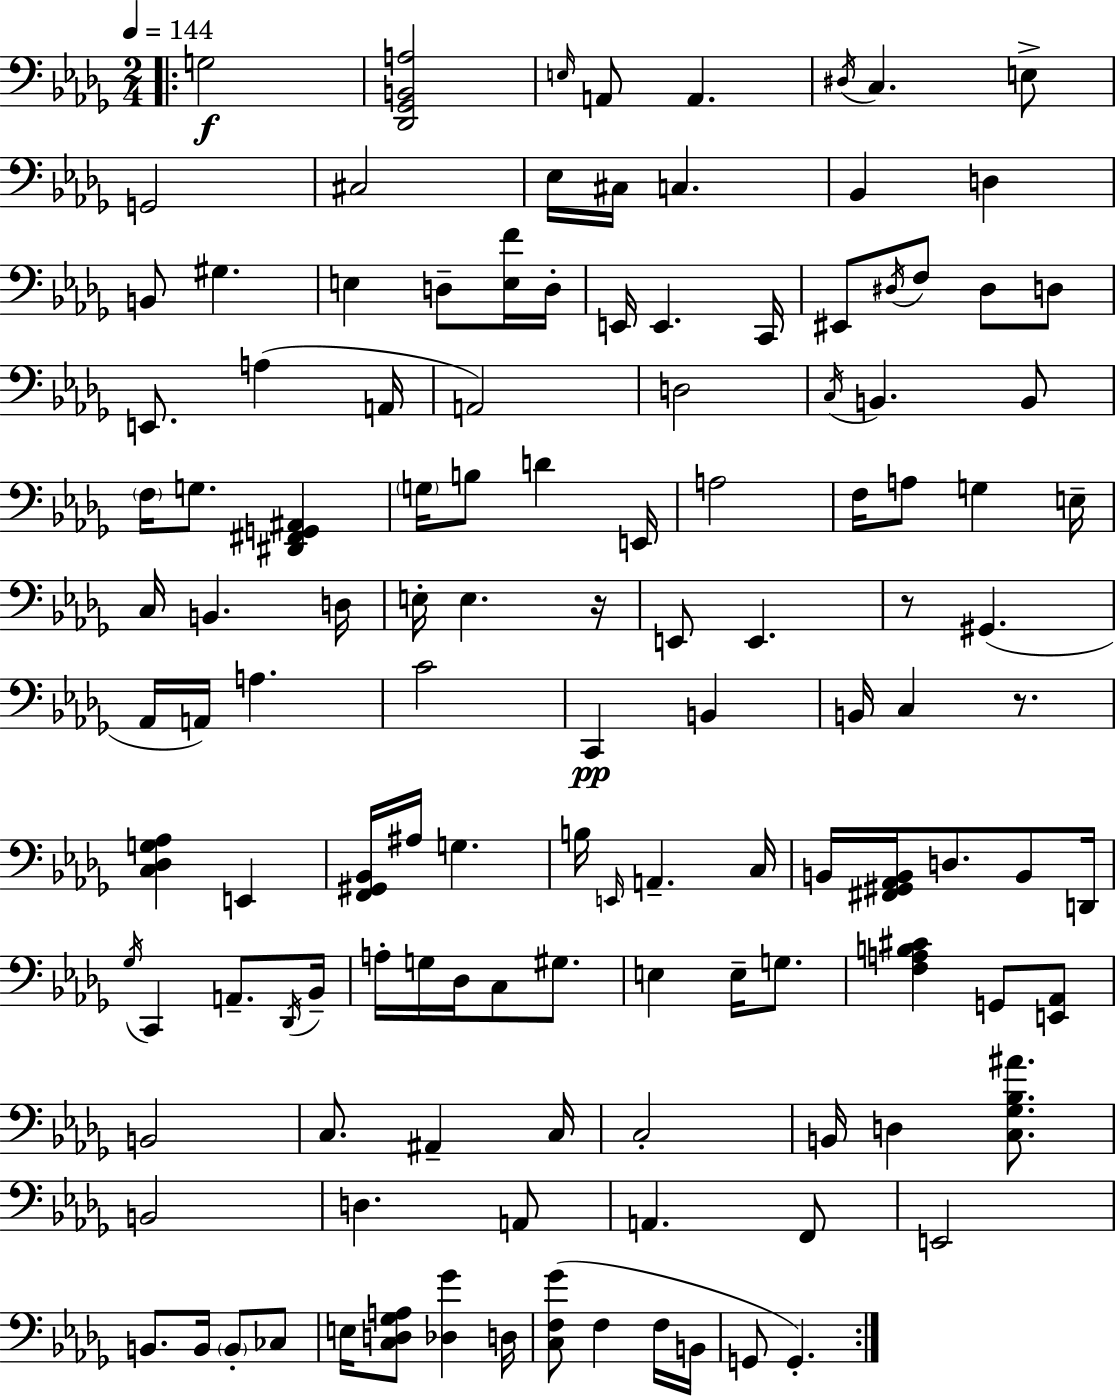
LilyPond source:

{
  \clef bass
  \numericTimeSignature
  \time 2/4
  \key bes \minor
  \tempo 4 = 144
  \repeat volta 2 { \bar ".|:" g2\f | <des, ges, b, a>2 | \grace { e16 } a,8 a,4. | \acciaccatura { dis16 } c4. e8-> | \break g,2 | cis2 | ees16 cis16 c4. | bes,4 d4 | \break b,8 gis4. | e4 d8-- <e f'>16 d16-. | e,16 e,4. c,16 | eis,8 \acciaccatura { dis16 } f8 dis8 d8 | \break e,8. a4( a,16 | a,2) | d2 | \acciaccatura { c16 } b,4. b,8 | \break \parenthesize f16 g8. <dis, fis, g, ais,>4 | \parenthesize g16 b8 d'4 e,16 | a2 | f16 a8 g4 e16-- | \break c16 b,4. d16 | e16-. e4. r16 | e,8 e,4. | r8 gis,4.( | \break aes,16 a,16) a4. | c'2 | c,4\pp b,4 | b,16 c4 r8. | \break <c des g aes>4 e,4 | <f, gis, bes,>16 ais16 g4. | b16 \grace { e,16 } a,4.-- c16 | b,16 <fis, gis, aes, b,>16 d8. b,8 d,16 | \break \acciaccatura { ges16 } c,4 a,8.-- \acciaccatura { des,16 } bes,16-- | a16-. g16 des16 c8 gis8. | e4 e16-- g8. | <f a b cis'>4 g,8 <e, aes,>8 | \break b,2 | c8. ais,4-- c16 | c2-. | b,16 d4 <c ges bes ais'>8. | \break b,2 | d4. a,8 | a,4. f,8 | e,2 | \break b,8. b,16 \parenthesize b,8-. ces8 | e16 <c d ges a>8 <des ges'>4 d16 | <c f ges'>8( f4 f16 b,16 | g,8 g,4.-.) | \break }
}